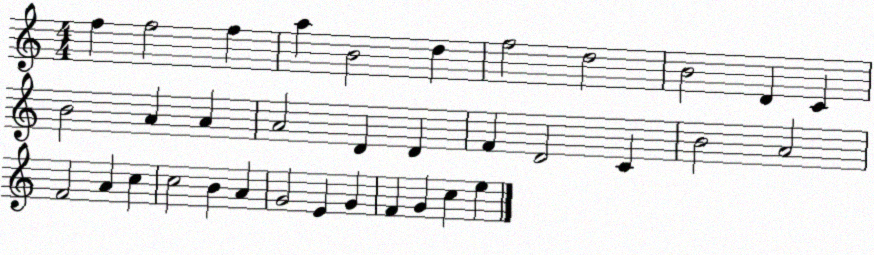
X:1
T:
M:4/4
L:1/8
K:C
f2 f4 f2 | a2 B4 d2 | f4 d4 | B4 D2 C2 |
B4 A2 A2 | A4 D2 D2 | F2 D4 C2 | B4 A4 |
F4 A2 c2 | c4 B2 A2 | G4 E2 G2 | F2 G2 c2 e2 |]